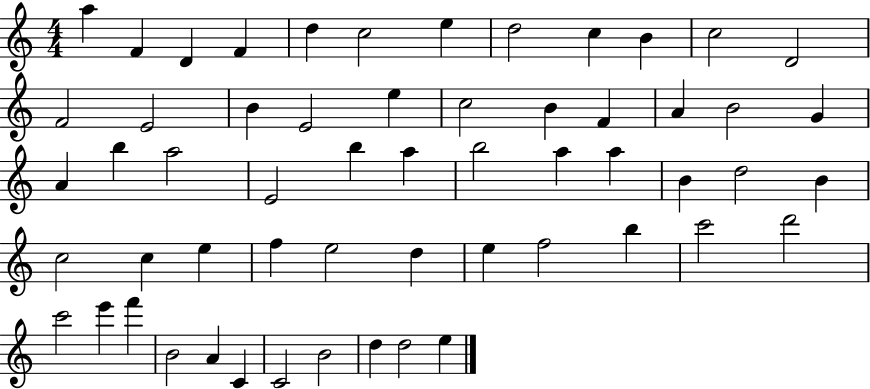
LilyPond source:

{
  \clef treble
  \numericTimeSignature
  \time 4/4
  \key c \major
  a''4 f'4 d'4 f'4 | d''4 c''2 e''4 | d''2 c''4 b'4 | c''2 d'2 | \break f'2 e'2 | b'4 e'2 e''4 | c''2 b'4 f'4 | a'4 b'2 g'4 | \break a'4 b''4 a''2 | e'2 b''4 a''4 | b''2 a''4 a''4 | b'4 d''2 b'4 | \break c''2 c''4 e''4 | f''4 e''2 d''4 | e''4 f''2 b''4 | c'''2 d'''2 | \break c'''2 e'''4 f'''4 | b'2 a'4 c'4 | c'2 b'2 | d''4 d''2 e''4 | \break \bar "|."
}